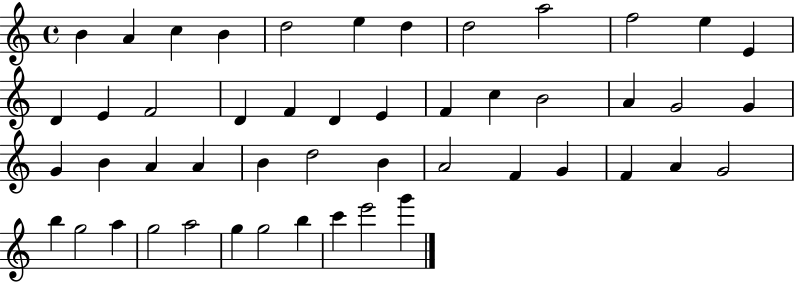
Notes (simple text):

B4/q A4/q C5/q B4/q D5/h E5/q D5/q D5/h A5/h F5/h E5/q E4/q D4/q E4/q F4/h D4/q F4/q D4/q E4/q F4/q C5/q B4/h A4/q G4/h G4/q G4/q B4/q A4/q A4/q B4/q D5/h B4/q A4/h F4/q G4/q F4/q A4/q G4/h B5/q G5/h A5/q G5/h A5/h G5/q G5/h B5/q C6/q E6/h G6/q